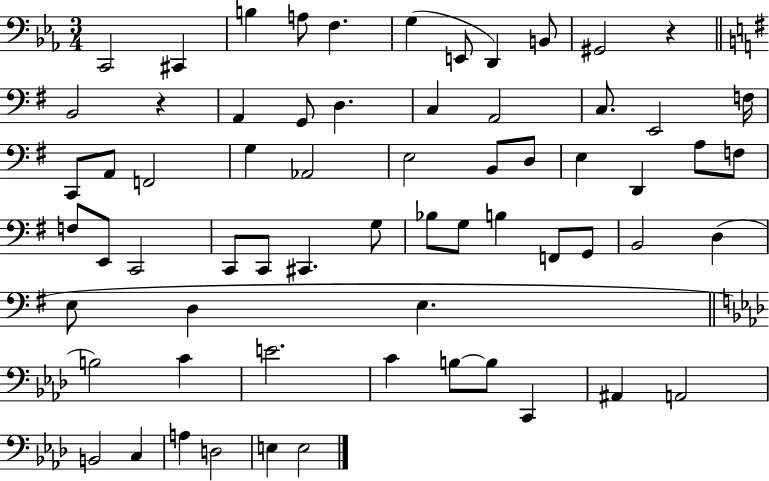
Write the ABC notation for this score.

X:1
T:
M:3/4
L:1/8
K:Eb clef=bass
C,,4 ^C,,2 | =B,2 =A, F,3 | (G,2 =E,, D,,2) =B,, | ^G,,4 z2 ||
K:G clef=bass
B,,4 z2 | A,,2 G,, D,3 | C,2 A,,4 | C,3/2 E,,4 =F,/2 |
C,, A,, =F,,4 | G,2 _A,,4 | E,4 B,, D, | E,2 D,,2 A, =F, |
=F, E,, C,,4 | C,, C,, ^C,,3 G, | _B, G, =B,2 =F,, G,, | B,,4 (D,2 |
E, D,2 E,3 ||
K:Ab clef=bass
=B,4) C2 | =E6 | C2 =B,- =B, C,,2 | ^A,,2 =A,,4 |
=B,,4 C,2 | =A,2 =D,4 | =E,2 =E,4 |]